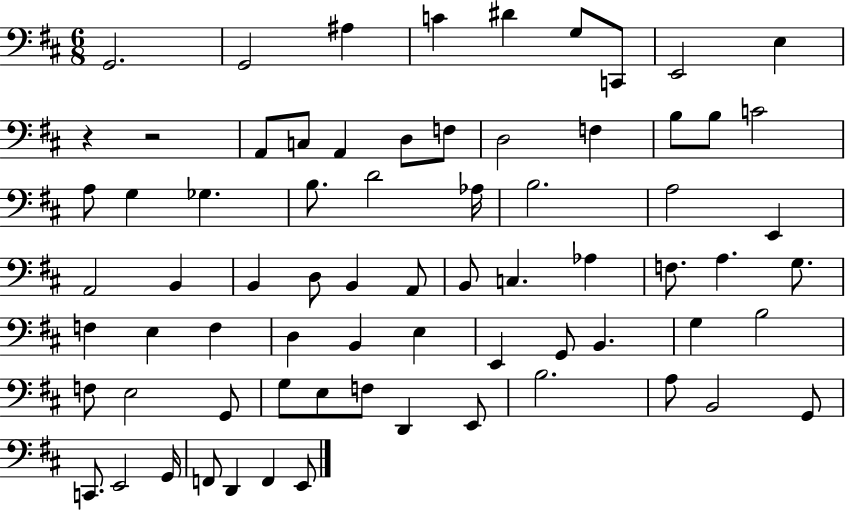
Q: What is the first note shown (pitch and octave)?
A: G2